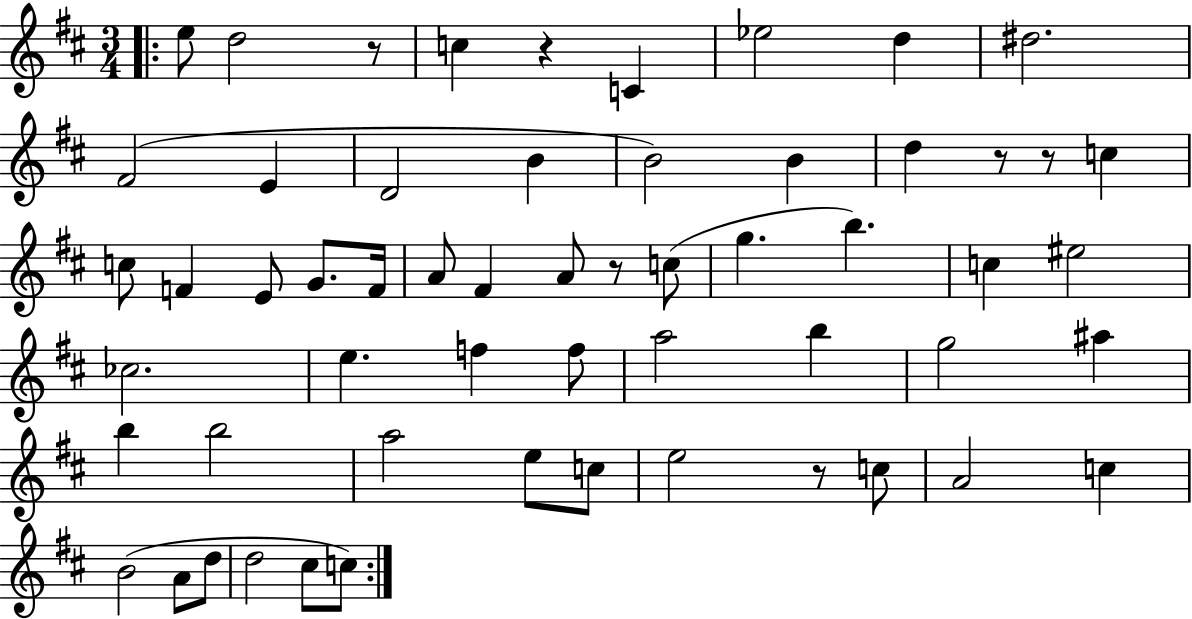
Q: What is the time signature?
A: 3/4